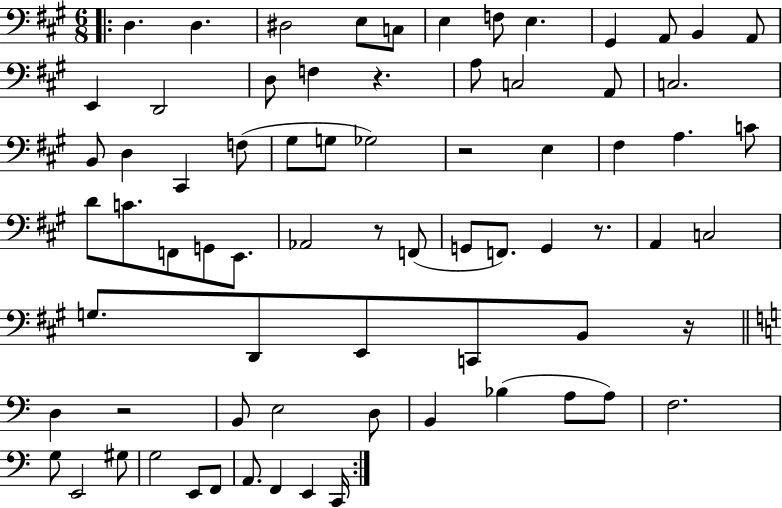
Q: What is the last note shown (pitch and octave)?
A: C2